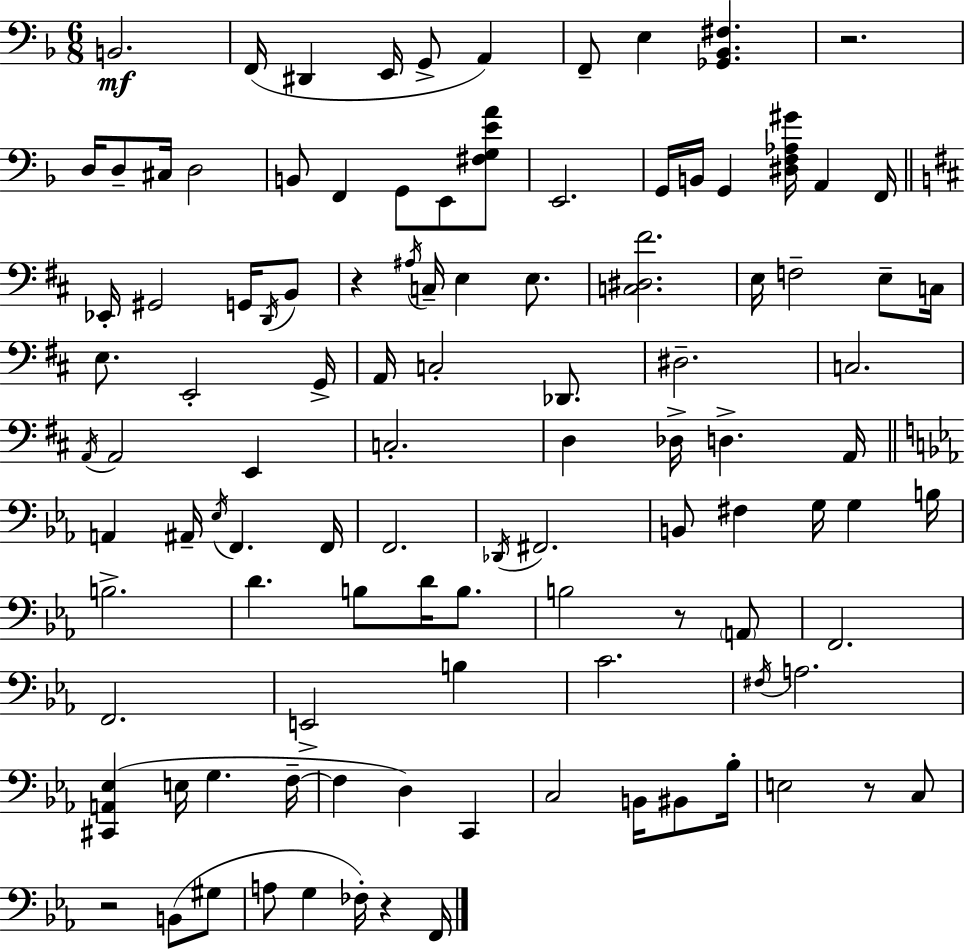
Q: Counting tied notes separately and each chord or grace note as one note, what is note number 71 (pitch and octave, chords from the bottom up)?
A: B3